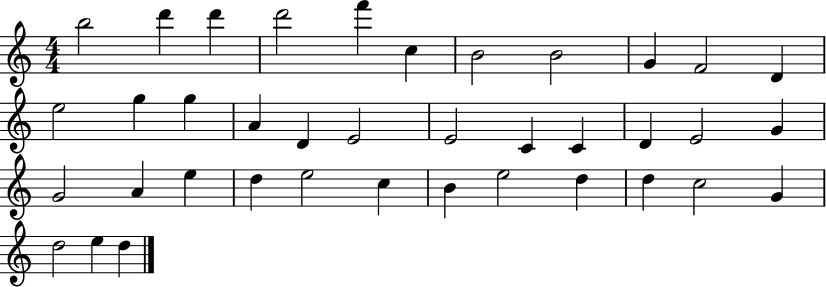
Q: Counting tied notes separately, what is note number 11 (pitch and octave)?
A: D4